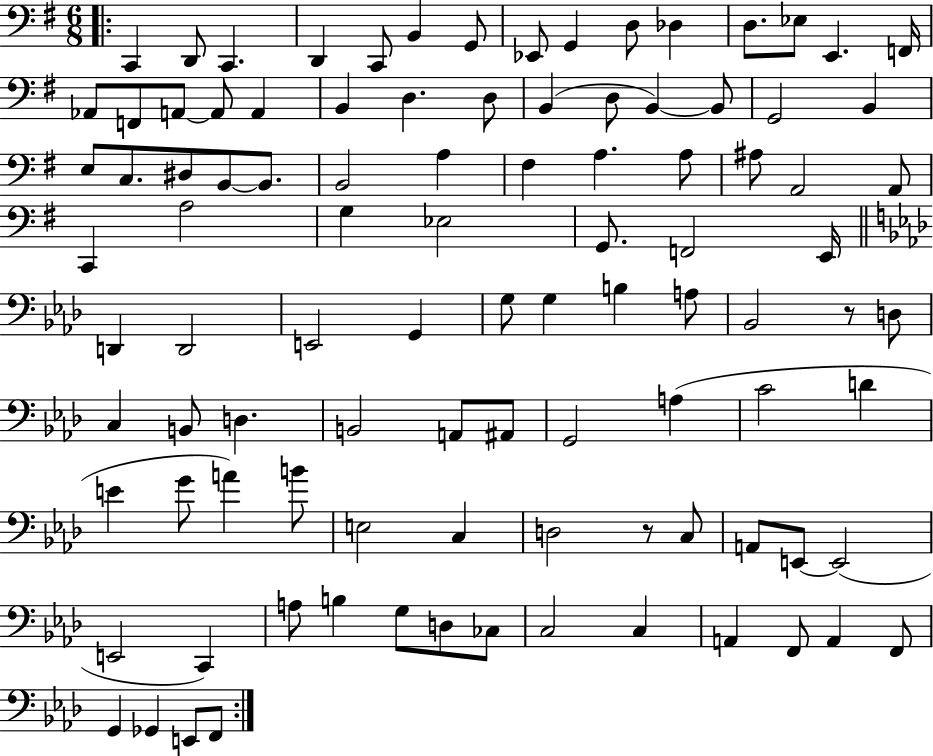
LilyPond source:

{
  \clef bass
  \numericTimeSignature
  \time 6/8
  \key g \major
  \repeat volta 2 { \bar ".|:" c,4 d,8 c,4. | d,4 c,8 b,4 g,8 | ees,8 g,4 d8 des4 | d8. ees8 e,4. f,16 | \break aes,8 f,8 a,8~ a,8 a,4 | b,4 d4. d8 | b,4( d8 b,4~) b,8 | g,2 b,4 | \break e8 c8. dis8 b,8~ b,8. | b,2 a4 | fis4 a4. a8 | ais8 a,2 a,8 | \break c,4 a2 | g4 ees2 | g,8. f,2 e,16 | \bar "||" \break \key aes \major d,4 d,2 | e,2 g,4 | g8 g4 b4 a8 | bes,2 r8 d8 | \break c4 b,8 d4. | b,2 a,8 ais,8 | g,2 a4( | c'2 d'4 | \break e'4 g'8 a'4) b'8 | e2 c4 | d2 r8 c8 | a,8 e,8~ e,2( | \break e,2 c,4) | a8 b4 g8 d8 ces8 | c2 c4 | a,4 f,8 a,4 f,8 | \break g,4 ges,4 e,8 f,8 | }
}